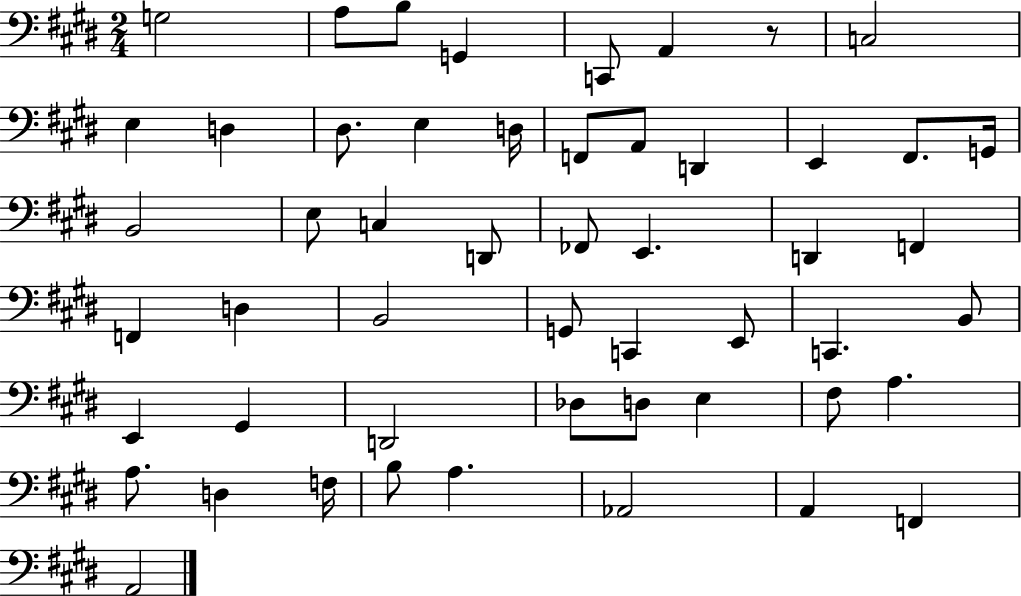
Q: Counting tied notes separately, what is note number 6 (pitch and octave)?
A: A2